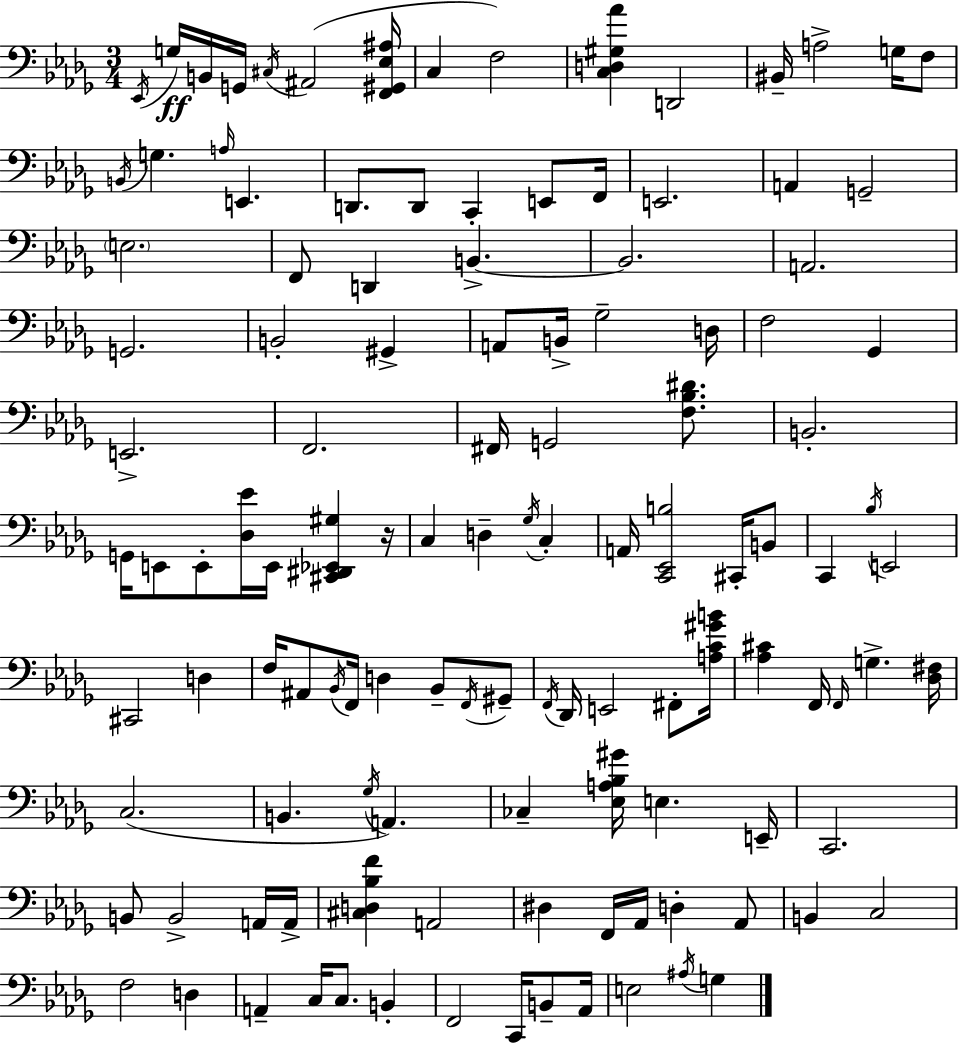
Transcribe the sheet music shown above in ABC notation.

X:1
T:
M:3/4
L:1/8
K:Bbm clef=bass
{/E,,/2} !ff!=G,/2 =B,,/2 =G,,/2 {/^C,/2} (^A,,4 [F,,^G,,E,^A,]/2 | C,2 F,4) | [C,=D,^G,A]2 =D,,4 | !tenuto!^B,,/2 !accent!=A,4 =G,/2 F, |
{/=B,,/2} =G,3 {=A,/2} =E,,3 | =D,,3/2 =D,, .C,,2 =E,, F,,/2 | =E,,6 | =A,,2 !tenuto!=G,,4 |
=E,6 | F,, =D,,2 !accent!=B,,3- | =B,,6 | =A,,6 |
=G,,6 | .=B,,4 !accent!^G,,2 | =A,, !accent!=B,,/2 !tenuto!G,4 =D,/2 | F,4 G,,2 |
!accent!=E,,6 | F,,6 | ^F,,/2 =G,,4 [=F,B,^D]3/2 | .=B,,6 |
=G,,/2 =E,, .=E,, [D,_E]/2 =E,,/2 [^C,,^D,,_E,,^G,]2 z/2 | C,2 !tenuto!=D,2 {/G,/2} .C,2 | =A,,/2 [C,,E,,=B,]4 .^C,,/2 =B,, | C,,2 {/B,/2} =E,,4 |
^C,,4 =D,2 | F,/2 ^A,, {/B,,/2} F,,/2 =D,2 !tenuto!B,, {/F,,/2} !tenuto!^G,, | {/F,,/2} D,,/2 =E,,4 .^F,, [=A,C^G=B]/2 | [A,^C]2 F,,/2 {F,,/2} !accent!=G,3 [D,^F,]/2 |
(C,6 | =B,,3 {/G,/2} =A,,3) | !tenuto!_C,2 [E,=A,B,^G]/2 =E,3 !tenuto!=E,,/2 | C,,6 |
=B,, !accent!=B,,4 =A,,/2 !accent!=A,,/2 | [^C,=D,B,F]2 =A,,4 | ^D,2 F,,/2 A,,/2 .=D,2 A,, | =B,,2 C,4 |
F,4 =D,2 | !tenuto!=A,,2 C,/2 C,3/2 .=B,,2 | F,,4 C,,/2 !tenuto!=B,, A,,/2 | =E,4 {/^A,/2} =G,2 |]